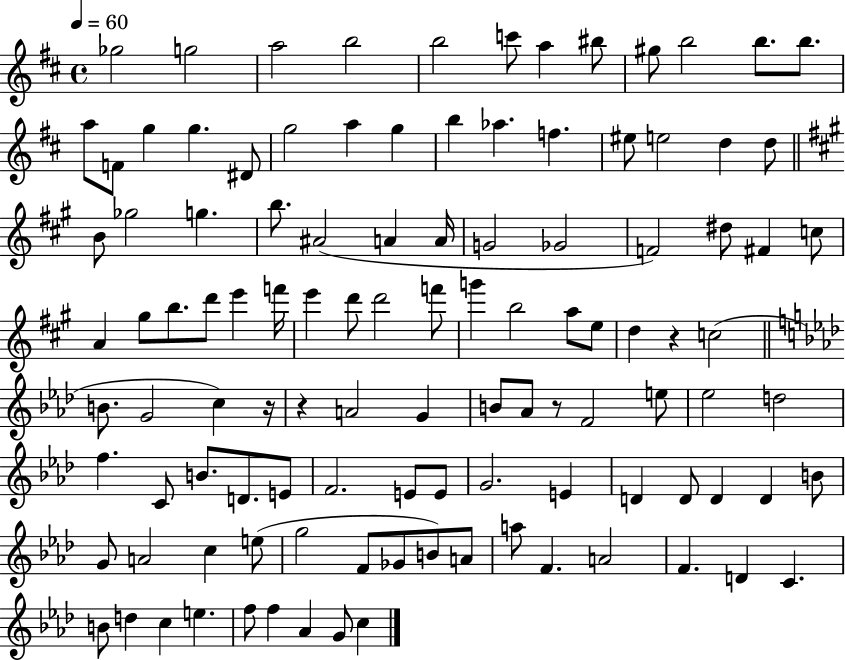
X:1
T:
M:C
L:1/8
Q:1/4=60
K:D
_g4 =g4 | a4 b4 | b4 =c' a2 ^b | ^g b4 b3/2 b3/2 |
a =F g2 g3 ^D | g4 a2 g2 | b2 _a3 =f3 | ^e =e4 d2 d ||
K:A
B _g4 =g3 | b3/2 (^A4 =A2 =A/2 | =G4 _G4 | =F4) ^d ^F2 =c |
A2 g b3/2 d' e'2 =f'/2 | e'2 d' d'4 =f' | =g'2 b4 a e | d2 z2 (=c4 ||
K:Fm
=B3/2 G4 c2) z/2 | z2 =A4 G2 | =B A z F4 =e | e4 =d4 |
f3 C =B3/2 =D3/2 =E | F6 =E =E | G6 =E2 | =D2 =D =D2 =D2 =B |
G =A4 c2 (=e | g4 F _G =B) =A | =a F3 =A4 | F3 =D2 C3 |
=B =d2 c2 =e3 | f f2 A2 G c2 |]